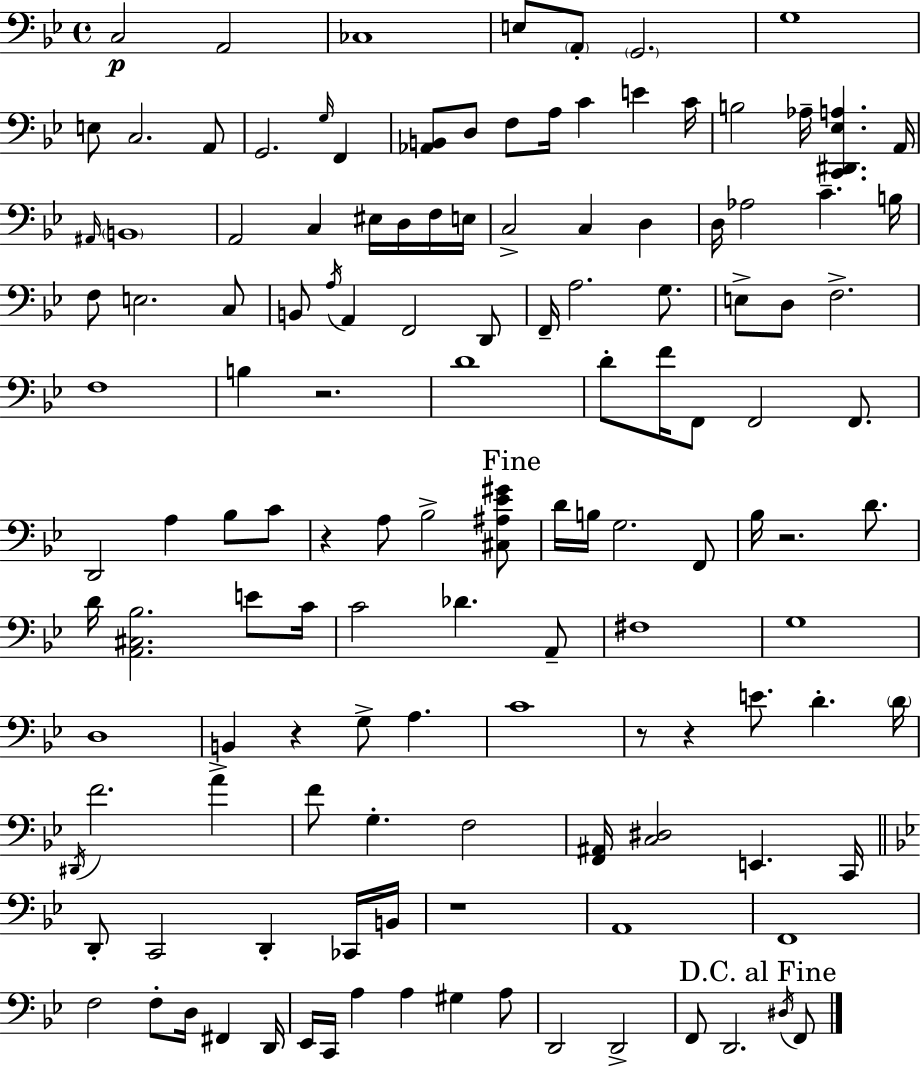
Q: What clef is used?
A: bass